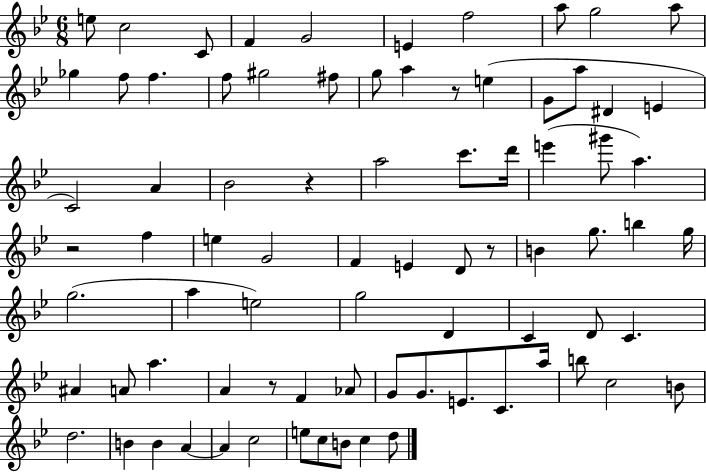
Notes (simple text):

E5/e C5/h C4/e F4/q G4/h E4/q F5/h A5/e G5/h A5/e Gb5/q F5/e F5/q. F5/e G#5/h F#5/e G5/e A5/q R/e E5/q G4/e A5/e D#4/q E4/q C4/h A4/q Bb4/h R/q A5/h C6/e. D6/s E6/q G#6/e A5/q. R/h F5/q E5/q G4/h F4/q E4/q D4/e R/e B4/q G5/e. B5/q G5/s G5/h. A5/q E5/h G5/h D4/q C4/q D4/e C4/q. A#4/q A4/e A5/q. A4/q R/e F4/q Ab4/e G4/e G4/e. E4/e. C4/e. A5/s B5/e C5/h B4/e D5/h. B4/q B4/q A4/q A4/q C5/h E5/e C5/e B4/e C5/q D5/e